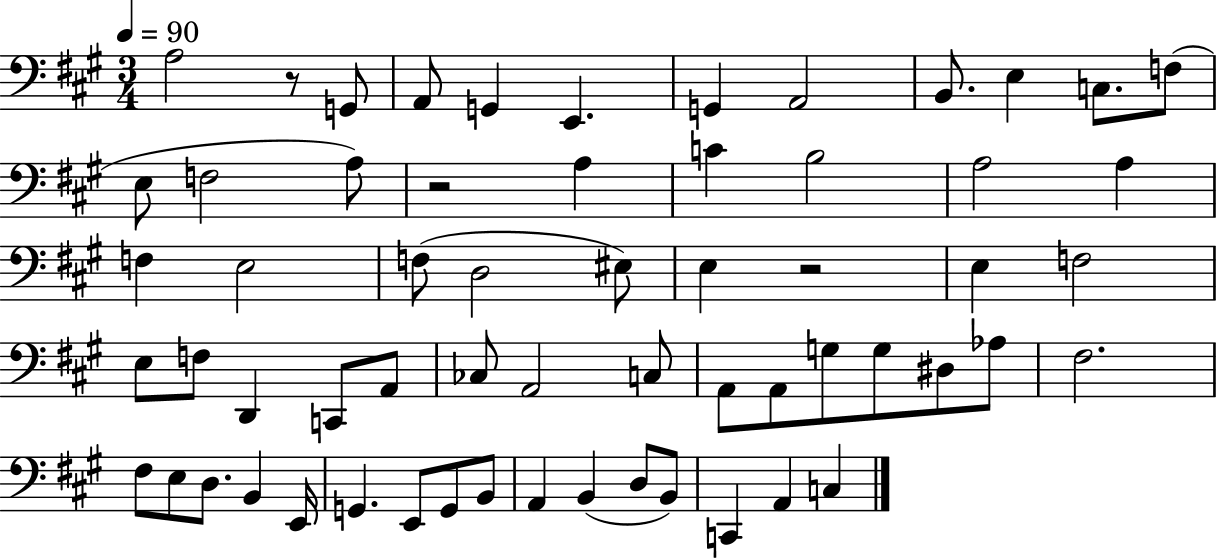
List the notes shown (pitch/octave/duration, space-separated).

A3/h R/e G2/e A2/e G2/q E2/q. G2/q A2/h B2/e. E3/q C3/e. F3/e E3/e F3/h A3/e R/h A3/q C4/q B3/h A3/h A3/q F3/q E3/h F3/e D3/h E#3/e E3/q R/h E3/q F3/h E3/e F3/e D2/q C2/e A2/e Cb3/e A2/h C3/e A2/e A2/e G3/e G3/e D#3/e Ab3/e F#3/h. F#3/e E3/e D3/e. B2/q E2/s G2/q. E2/e G2/e B2/e A2/q B2/q D3/e B2/e C2/q A2/q C3/q